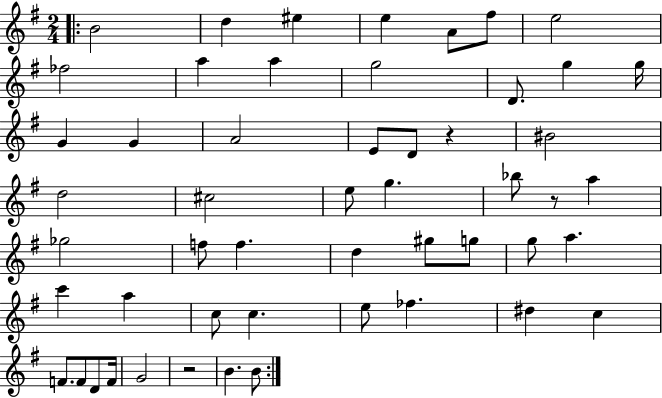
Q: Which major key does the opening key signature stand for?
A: G major